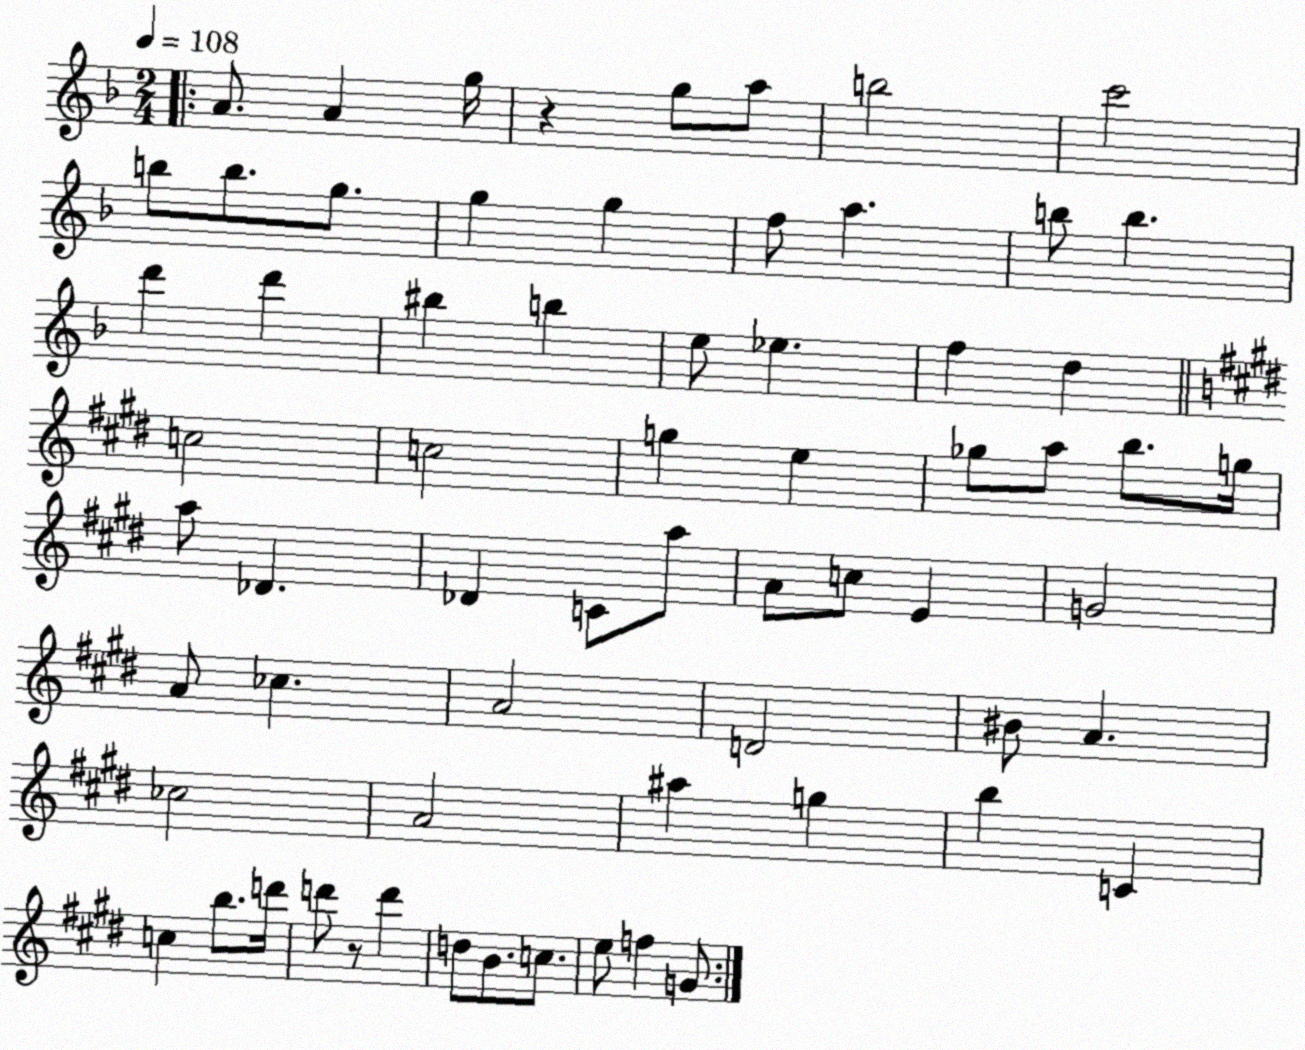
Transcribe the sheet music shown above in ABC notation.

X:1
T:
M:2/4
L:1/8
Q:1/4=108
K:F
|: A3/2 A2 g/2 | z2 g a | =b4 | c'4 |
=b =b3/2 g3/2 | g2 g2 | f a3 | =b =b3 |
d'2 d'2 | ^b2 =b2 | e _e3 | f2 d2 ||
K:E
=c4 | =c4 | =g2 e2 | _g a b3/2 =g/2 |
a _D3 | _D2 =C a | A =c E2 | =G4 |
A _c3 | A4 | =D4 | ^B A3 |
_c4 | A4 | ^a2 =g2 | b2 =C2 |
=c2 b3/2 =d'/2 | =d' z =d'2 | =d B3/2 =c3/2 | e =f2 =G :|